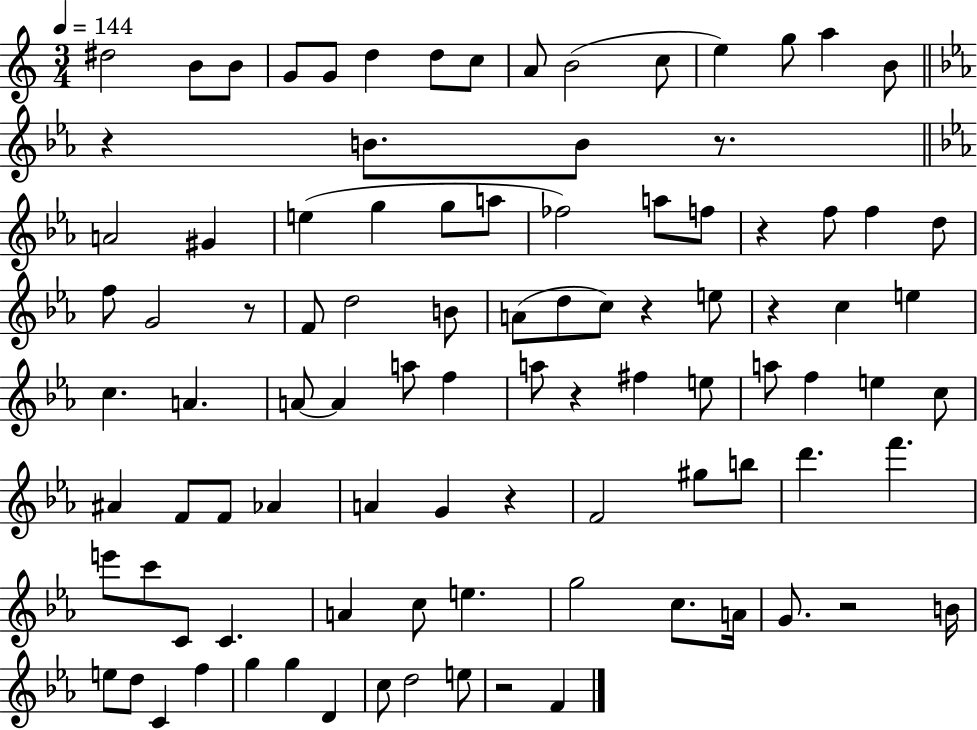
X:1
T:
M:3/4
L:1/8
Q:1/4=144
K:C
^d4 B B | G G d2 d c | A (B4 c | e2) g a2 B ||
K:Eb
z2 =B3/2 =B z3/2 ||
K:Cm
=A4 ^G2 | (=e2 g2 g =a | _f4) =a =f | z2 f f2 d |
f G4 z | F d4 =B | (=A d c) z2 =e | z2 c2 =e2 |
c3 =A3 | =A- =A2 =a f2 | =a z2 ^f2 =e | =a f2 =e2 c |
^A2 F F _A2 | =A2 G2 z2 | F4 ^g =b | d'3 f'3 |
=e' c' C C3 | =A2 c =e3 | g4 c3/2 =A/2 | G3/2 z4 =B/2 |
=e d C2 f2 | g2 g2 D2 | c d4 =e | z4 F2 |]